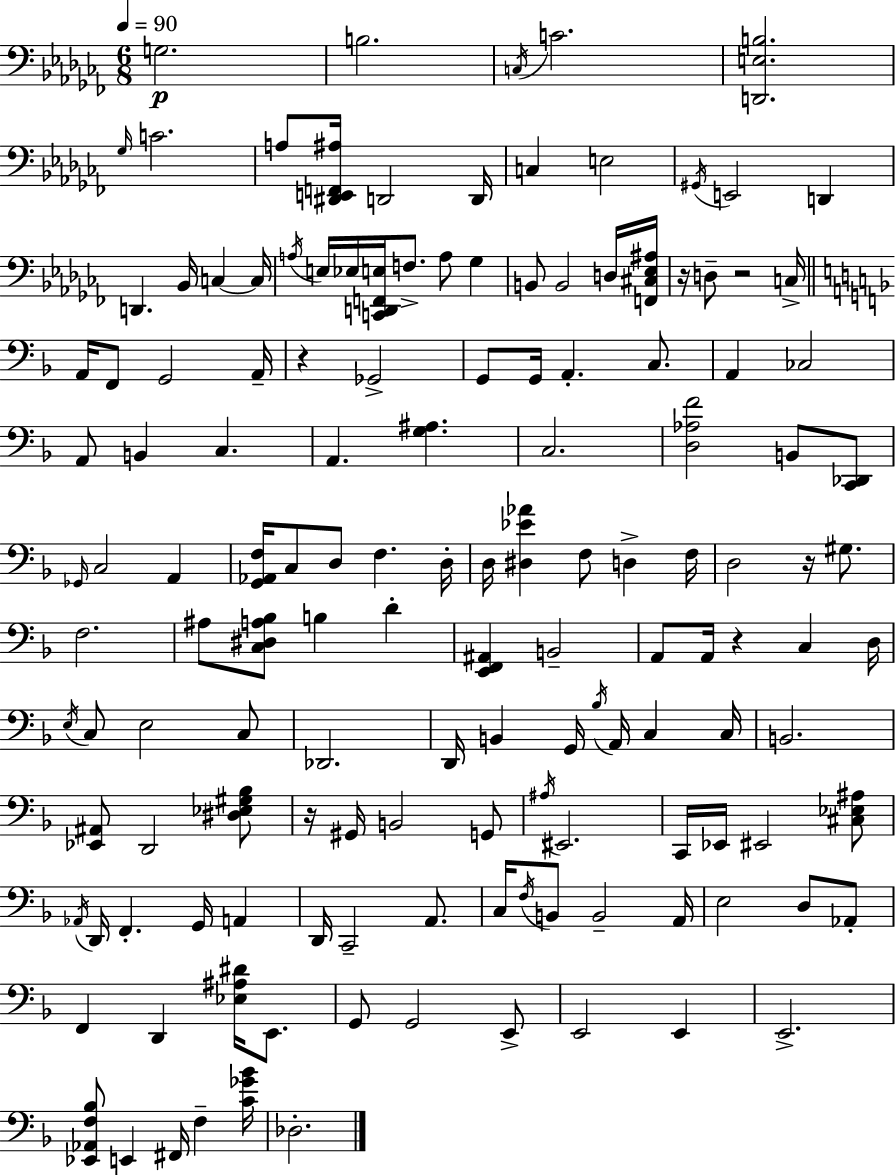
G3/h. B3/h. {C3/s} C4/h. [D2,E3,B3]/h. {Gb3/s} C4/h. A3/e [D#2,E2,F2,A#3]/s D2/h D2/s C3/q E3/h {G#2/s} E2/h D2/q D2/q. Bb2/s C3/q C3/s {A3/s} E3/s Eb3/s [C2,D2,F2,E3]/s F3/e. A3/e Gb3/q B2/e B2/h D3/s [F2,C#3,Eb3,A#3]/s R/s D3/e R/h C3/s A2/s F2/e G2/h A2/s R/q Gb2/h G2/e G2/s A2/q. C3/e. A2/q Cb3/h A2/e B2/q C3/q. A2/q. [G3,A#3]/q. C3/h. [D3,Ab3,F4]/h B2/e [C2,Db2]/e {Gb2/s} C3/h A2/q [G2,Ab2,F3]/s C3/e D3/e F3/q. D3/s D3/s [D#3,Eb4,Ab4]/q F3/e D3/q F3/s D3/h R/s G#3/e. F3/h. A#3/e [C3,D#3,A3,Bb3]/e B3/q D4/q [E2,F2,A#2]/q B2/h A2/e A2/s R/q C3/q D3/s {E3/s} C3/e E3/h C3/e Db2/h. D2/s B2/q G2/s {Bb3/s} A2/s C3/q C3/s B2/h. [Eb2,A#2]/e D2/h [D#3,Eb3,G#3,Bb3]/e R/s G#2/s B2/h G2/e {A#3/s} E#2/h. C2/s Eb2/s E#2/h [C#3,Eb3,A#3]/e {Ab2/s} D2/s F2/q. G2/s A2/q D2/s C2/h A2/e. C3/s {F3/s} B2/e B2/h A2/s E3/h D3/e Ab2/e F2/q D2/q [Eb3,A#3,D#4]/s E2/e. G2/e G2/h E2/e E2/h E2/q E2/h. [Eb2,Ab2,F3,Bb3]/e E2/q F#2/s F3/q [C4,Gb4,Bb4]/s Db3/h.